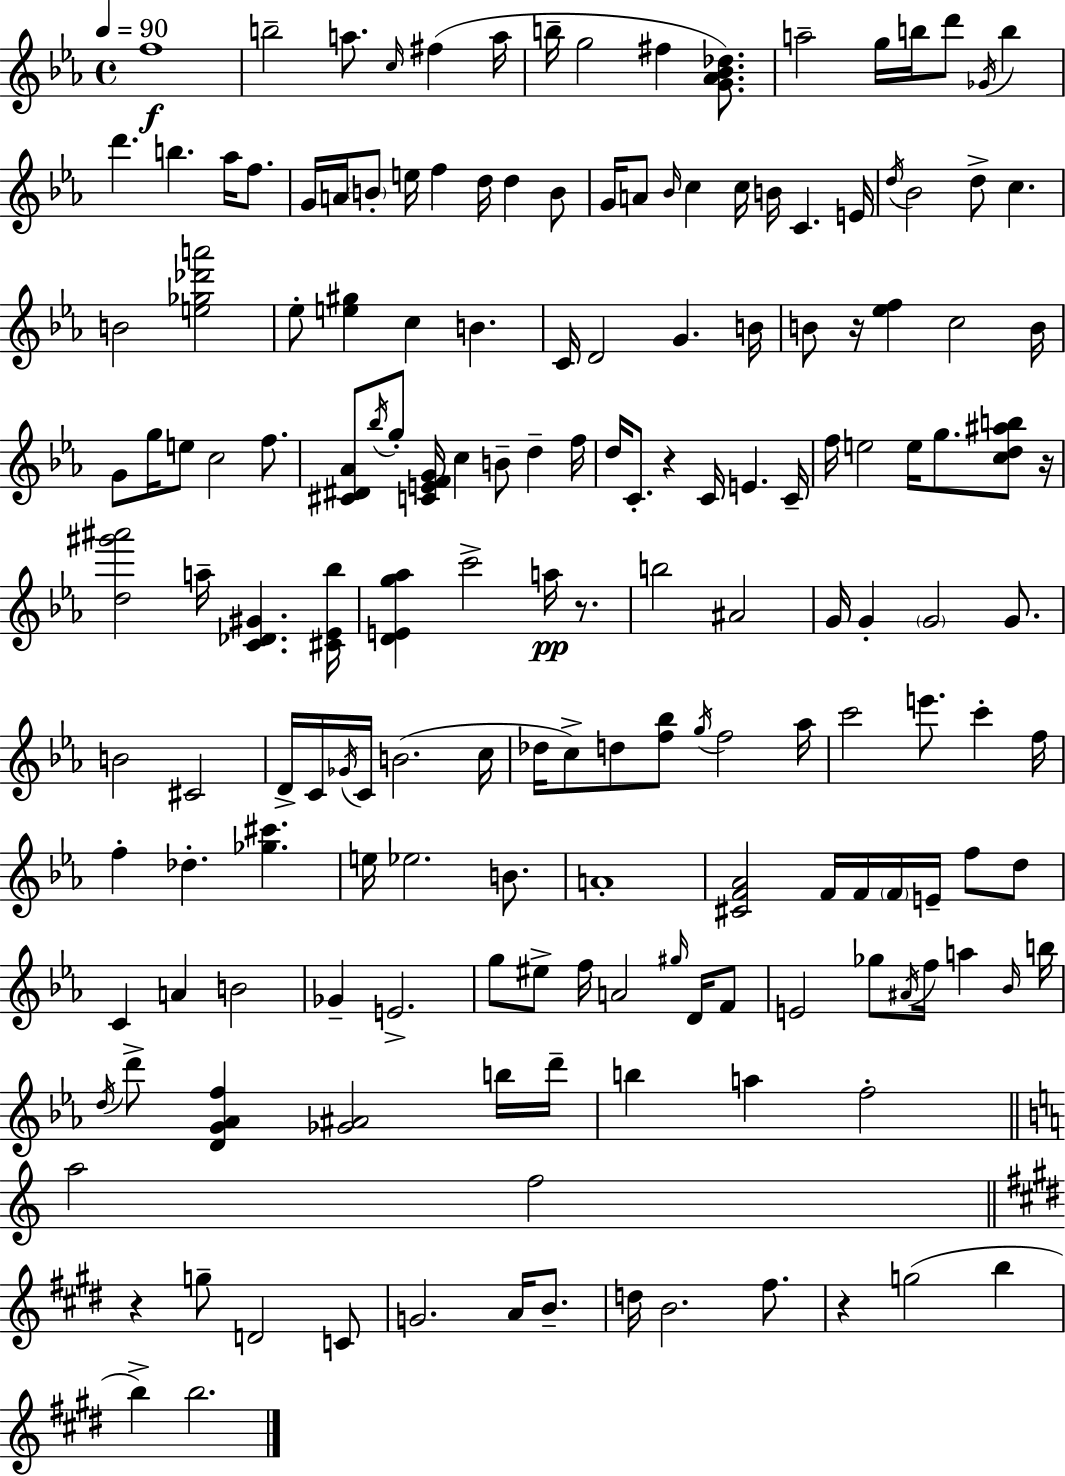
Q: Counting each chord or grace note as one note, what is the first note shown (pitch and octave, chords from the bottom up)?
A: F5